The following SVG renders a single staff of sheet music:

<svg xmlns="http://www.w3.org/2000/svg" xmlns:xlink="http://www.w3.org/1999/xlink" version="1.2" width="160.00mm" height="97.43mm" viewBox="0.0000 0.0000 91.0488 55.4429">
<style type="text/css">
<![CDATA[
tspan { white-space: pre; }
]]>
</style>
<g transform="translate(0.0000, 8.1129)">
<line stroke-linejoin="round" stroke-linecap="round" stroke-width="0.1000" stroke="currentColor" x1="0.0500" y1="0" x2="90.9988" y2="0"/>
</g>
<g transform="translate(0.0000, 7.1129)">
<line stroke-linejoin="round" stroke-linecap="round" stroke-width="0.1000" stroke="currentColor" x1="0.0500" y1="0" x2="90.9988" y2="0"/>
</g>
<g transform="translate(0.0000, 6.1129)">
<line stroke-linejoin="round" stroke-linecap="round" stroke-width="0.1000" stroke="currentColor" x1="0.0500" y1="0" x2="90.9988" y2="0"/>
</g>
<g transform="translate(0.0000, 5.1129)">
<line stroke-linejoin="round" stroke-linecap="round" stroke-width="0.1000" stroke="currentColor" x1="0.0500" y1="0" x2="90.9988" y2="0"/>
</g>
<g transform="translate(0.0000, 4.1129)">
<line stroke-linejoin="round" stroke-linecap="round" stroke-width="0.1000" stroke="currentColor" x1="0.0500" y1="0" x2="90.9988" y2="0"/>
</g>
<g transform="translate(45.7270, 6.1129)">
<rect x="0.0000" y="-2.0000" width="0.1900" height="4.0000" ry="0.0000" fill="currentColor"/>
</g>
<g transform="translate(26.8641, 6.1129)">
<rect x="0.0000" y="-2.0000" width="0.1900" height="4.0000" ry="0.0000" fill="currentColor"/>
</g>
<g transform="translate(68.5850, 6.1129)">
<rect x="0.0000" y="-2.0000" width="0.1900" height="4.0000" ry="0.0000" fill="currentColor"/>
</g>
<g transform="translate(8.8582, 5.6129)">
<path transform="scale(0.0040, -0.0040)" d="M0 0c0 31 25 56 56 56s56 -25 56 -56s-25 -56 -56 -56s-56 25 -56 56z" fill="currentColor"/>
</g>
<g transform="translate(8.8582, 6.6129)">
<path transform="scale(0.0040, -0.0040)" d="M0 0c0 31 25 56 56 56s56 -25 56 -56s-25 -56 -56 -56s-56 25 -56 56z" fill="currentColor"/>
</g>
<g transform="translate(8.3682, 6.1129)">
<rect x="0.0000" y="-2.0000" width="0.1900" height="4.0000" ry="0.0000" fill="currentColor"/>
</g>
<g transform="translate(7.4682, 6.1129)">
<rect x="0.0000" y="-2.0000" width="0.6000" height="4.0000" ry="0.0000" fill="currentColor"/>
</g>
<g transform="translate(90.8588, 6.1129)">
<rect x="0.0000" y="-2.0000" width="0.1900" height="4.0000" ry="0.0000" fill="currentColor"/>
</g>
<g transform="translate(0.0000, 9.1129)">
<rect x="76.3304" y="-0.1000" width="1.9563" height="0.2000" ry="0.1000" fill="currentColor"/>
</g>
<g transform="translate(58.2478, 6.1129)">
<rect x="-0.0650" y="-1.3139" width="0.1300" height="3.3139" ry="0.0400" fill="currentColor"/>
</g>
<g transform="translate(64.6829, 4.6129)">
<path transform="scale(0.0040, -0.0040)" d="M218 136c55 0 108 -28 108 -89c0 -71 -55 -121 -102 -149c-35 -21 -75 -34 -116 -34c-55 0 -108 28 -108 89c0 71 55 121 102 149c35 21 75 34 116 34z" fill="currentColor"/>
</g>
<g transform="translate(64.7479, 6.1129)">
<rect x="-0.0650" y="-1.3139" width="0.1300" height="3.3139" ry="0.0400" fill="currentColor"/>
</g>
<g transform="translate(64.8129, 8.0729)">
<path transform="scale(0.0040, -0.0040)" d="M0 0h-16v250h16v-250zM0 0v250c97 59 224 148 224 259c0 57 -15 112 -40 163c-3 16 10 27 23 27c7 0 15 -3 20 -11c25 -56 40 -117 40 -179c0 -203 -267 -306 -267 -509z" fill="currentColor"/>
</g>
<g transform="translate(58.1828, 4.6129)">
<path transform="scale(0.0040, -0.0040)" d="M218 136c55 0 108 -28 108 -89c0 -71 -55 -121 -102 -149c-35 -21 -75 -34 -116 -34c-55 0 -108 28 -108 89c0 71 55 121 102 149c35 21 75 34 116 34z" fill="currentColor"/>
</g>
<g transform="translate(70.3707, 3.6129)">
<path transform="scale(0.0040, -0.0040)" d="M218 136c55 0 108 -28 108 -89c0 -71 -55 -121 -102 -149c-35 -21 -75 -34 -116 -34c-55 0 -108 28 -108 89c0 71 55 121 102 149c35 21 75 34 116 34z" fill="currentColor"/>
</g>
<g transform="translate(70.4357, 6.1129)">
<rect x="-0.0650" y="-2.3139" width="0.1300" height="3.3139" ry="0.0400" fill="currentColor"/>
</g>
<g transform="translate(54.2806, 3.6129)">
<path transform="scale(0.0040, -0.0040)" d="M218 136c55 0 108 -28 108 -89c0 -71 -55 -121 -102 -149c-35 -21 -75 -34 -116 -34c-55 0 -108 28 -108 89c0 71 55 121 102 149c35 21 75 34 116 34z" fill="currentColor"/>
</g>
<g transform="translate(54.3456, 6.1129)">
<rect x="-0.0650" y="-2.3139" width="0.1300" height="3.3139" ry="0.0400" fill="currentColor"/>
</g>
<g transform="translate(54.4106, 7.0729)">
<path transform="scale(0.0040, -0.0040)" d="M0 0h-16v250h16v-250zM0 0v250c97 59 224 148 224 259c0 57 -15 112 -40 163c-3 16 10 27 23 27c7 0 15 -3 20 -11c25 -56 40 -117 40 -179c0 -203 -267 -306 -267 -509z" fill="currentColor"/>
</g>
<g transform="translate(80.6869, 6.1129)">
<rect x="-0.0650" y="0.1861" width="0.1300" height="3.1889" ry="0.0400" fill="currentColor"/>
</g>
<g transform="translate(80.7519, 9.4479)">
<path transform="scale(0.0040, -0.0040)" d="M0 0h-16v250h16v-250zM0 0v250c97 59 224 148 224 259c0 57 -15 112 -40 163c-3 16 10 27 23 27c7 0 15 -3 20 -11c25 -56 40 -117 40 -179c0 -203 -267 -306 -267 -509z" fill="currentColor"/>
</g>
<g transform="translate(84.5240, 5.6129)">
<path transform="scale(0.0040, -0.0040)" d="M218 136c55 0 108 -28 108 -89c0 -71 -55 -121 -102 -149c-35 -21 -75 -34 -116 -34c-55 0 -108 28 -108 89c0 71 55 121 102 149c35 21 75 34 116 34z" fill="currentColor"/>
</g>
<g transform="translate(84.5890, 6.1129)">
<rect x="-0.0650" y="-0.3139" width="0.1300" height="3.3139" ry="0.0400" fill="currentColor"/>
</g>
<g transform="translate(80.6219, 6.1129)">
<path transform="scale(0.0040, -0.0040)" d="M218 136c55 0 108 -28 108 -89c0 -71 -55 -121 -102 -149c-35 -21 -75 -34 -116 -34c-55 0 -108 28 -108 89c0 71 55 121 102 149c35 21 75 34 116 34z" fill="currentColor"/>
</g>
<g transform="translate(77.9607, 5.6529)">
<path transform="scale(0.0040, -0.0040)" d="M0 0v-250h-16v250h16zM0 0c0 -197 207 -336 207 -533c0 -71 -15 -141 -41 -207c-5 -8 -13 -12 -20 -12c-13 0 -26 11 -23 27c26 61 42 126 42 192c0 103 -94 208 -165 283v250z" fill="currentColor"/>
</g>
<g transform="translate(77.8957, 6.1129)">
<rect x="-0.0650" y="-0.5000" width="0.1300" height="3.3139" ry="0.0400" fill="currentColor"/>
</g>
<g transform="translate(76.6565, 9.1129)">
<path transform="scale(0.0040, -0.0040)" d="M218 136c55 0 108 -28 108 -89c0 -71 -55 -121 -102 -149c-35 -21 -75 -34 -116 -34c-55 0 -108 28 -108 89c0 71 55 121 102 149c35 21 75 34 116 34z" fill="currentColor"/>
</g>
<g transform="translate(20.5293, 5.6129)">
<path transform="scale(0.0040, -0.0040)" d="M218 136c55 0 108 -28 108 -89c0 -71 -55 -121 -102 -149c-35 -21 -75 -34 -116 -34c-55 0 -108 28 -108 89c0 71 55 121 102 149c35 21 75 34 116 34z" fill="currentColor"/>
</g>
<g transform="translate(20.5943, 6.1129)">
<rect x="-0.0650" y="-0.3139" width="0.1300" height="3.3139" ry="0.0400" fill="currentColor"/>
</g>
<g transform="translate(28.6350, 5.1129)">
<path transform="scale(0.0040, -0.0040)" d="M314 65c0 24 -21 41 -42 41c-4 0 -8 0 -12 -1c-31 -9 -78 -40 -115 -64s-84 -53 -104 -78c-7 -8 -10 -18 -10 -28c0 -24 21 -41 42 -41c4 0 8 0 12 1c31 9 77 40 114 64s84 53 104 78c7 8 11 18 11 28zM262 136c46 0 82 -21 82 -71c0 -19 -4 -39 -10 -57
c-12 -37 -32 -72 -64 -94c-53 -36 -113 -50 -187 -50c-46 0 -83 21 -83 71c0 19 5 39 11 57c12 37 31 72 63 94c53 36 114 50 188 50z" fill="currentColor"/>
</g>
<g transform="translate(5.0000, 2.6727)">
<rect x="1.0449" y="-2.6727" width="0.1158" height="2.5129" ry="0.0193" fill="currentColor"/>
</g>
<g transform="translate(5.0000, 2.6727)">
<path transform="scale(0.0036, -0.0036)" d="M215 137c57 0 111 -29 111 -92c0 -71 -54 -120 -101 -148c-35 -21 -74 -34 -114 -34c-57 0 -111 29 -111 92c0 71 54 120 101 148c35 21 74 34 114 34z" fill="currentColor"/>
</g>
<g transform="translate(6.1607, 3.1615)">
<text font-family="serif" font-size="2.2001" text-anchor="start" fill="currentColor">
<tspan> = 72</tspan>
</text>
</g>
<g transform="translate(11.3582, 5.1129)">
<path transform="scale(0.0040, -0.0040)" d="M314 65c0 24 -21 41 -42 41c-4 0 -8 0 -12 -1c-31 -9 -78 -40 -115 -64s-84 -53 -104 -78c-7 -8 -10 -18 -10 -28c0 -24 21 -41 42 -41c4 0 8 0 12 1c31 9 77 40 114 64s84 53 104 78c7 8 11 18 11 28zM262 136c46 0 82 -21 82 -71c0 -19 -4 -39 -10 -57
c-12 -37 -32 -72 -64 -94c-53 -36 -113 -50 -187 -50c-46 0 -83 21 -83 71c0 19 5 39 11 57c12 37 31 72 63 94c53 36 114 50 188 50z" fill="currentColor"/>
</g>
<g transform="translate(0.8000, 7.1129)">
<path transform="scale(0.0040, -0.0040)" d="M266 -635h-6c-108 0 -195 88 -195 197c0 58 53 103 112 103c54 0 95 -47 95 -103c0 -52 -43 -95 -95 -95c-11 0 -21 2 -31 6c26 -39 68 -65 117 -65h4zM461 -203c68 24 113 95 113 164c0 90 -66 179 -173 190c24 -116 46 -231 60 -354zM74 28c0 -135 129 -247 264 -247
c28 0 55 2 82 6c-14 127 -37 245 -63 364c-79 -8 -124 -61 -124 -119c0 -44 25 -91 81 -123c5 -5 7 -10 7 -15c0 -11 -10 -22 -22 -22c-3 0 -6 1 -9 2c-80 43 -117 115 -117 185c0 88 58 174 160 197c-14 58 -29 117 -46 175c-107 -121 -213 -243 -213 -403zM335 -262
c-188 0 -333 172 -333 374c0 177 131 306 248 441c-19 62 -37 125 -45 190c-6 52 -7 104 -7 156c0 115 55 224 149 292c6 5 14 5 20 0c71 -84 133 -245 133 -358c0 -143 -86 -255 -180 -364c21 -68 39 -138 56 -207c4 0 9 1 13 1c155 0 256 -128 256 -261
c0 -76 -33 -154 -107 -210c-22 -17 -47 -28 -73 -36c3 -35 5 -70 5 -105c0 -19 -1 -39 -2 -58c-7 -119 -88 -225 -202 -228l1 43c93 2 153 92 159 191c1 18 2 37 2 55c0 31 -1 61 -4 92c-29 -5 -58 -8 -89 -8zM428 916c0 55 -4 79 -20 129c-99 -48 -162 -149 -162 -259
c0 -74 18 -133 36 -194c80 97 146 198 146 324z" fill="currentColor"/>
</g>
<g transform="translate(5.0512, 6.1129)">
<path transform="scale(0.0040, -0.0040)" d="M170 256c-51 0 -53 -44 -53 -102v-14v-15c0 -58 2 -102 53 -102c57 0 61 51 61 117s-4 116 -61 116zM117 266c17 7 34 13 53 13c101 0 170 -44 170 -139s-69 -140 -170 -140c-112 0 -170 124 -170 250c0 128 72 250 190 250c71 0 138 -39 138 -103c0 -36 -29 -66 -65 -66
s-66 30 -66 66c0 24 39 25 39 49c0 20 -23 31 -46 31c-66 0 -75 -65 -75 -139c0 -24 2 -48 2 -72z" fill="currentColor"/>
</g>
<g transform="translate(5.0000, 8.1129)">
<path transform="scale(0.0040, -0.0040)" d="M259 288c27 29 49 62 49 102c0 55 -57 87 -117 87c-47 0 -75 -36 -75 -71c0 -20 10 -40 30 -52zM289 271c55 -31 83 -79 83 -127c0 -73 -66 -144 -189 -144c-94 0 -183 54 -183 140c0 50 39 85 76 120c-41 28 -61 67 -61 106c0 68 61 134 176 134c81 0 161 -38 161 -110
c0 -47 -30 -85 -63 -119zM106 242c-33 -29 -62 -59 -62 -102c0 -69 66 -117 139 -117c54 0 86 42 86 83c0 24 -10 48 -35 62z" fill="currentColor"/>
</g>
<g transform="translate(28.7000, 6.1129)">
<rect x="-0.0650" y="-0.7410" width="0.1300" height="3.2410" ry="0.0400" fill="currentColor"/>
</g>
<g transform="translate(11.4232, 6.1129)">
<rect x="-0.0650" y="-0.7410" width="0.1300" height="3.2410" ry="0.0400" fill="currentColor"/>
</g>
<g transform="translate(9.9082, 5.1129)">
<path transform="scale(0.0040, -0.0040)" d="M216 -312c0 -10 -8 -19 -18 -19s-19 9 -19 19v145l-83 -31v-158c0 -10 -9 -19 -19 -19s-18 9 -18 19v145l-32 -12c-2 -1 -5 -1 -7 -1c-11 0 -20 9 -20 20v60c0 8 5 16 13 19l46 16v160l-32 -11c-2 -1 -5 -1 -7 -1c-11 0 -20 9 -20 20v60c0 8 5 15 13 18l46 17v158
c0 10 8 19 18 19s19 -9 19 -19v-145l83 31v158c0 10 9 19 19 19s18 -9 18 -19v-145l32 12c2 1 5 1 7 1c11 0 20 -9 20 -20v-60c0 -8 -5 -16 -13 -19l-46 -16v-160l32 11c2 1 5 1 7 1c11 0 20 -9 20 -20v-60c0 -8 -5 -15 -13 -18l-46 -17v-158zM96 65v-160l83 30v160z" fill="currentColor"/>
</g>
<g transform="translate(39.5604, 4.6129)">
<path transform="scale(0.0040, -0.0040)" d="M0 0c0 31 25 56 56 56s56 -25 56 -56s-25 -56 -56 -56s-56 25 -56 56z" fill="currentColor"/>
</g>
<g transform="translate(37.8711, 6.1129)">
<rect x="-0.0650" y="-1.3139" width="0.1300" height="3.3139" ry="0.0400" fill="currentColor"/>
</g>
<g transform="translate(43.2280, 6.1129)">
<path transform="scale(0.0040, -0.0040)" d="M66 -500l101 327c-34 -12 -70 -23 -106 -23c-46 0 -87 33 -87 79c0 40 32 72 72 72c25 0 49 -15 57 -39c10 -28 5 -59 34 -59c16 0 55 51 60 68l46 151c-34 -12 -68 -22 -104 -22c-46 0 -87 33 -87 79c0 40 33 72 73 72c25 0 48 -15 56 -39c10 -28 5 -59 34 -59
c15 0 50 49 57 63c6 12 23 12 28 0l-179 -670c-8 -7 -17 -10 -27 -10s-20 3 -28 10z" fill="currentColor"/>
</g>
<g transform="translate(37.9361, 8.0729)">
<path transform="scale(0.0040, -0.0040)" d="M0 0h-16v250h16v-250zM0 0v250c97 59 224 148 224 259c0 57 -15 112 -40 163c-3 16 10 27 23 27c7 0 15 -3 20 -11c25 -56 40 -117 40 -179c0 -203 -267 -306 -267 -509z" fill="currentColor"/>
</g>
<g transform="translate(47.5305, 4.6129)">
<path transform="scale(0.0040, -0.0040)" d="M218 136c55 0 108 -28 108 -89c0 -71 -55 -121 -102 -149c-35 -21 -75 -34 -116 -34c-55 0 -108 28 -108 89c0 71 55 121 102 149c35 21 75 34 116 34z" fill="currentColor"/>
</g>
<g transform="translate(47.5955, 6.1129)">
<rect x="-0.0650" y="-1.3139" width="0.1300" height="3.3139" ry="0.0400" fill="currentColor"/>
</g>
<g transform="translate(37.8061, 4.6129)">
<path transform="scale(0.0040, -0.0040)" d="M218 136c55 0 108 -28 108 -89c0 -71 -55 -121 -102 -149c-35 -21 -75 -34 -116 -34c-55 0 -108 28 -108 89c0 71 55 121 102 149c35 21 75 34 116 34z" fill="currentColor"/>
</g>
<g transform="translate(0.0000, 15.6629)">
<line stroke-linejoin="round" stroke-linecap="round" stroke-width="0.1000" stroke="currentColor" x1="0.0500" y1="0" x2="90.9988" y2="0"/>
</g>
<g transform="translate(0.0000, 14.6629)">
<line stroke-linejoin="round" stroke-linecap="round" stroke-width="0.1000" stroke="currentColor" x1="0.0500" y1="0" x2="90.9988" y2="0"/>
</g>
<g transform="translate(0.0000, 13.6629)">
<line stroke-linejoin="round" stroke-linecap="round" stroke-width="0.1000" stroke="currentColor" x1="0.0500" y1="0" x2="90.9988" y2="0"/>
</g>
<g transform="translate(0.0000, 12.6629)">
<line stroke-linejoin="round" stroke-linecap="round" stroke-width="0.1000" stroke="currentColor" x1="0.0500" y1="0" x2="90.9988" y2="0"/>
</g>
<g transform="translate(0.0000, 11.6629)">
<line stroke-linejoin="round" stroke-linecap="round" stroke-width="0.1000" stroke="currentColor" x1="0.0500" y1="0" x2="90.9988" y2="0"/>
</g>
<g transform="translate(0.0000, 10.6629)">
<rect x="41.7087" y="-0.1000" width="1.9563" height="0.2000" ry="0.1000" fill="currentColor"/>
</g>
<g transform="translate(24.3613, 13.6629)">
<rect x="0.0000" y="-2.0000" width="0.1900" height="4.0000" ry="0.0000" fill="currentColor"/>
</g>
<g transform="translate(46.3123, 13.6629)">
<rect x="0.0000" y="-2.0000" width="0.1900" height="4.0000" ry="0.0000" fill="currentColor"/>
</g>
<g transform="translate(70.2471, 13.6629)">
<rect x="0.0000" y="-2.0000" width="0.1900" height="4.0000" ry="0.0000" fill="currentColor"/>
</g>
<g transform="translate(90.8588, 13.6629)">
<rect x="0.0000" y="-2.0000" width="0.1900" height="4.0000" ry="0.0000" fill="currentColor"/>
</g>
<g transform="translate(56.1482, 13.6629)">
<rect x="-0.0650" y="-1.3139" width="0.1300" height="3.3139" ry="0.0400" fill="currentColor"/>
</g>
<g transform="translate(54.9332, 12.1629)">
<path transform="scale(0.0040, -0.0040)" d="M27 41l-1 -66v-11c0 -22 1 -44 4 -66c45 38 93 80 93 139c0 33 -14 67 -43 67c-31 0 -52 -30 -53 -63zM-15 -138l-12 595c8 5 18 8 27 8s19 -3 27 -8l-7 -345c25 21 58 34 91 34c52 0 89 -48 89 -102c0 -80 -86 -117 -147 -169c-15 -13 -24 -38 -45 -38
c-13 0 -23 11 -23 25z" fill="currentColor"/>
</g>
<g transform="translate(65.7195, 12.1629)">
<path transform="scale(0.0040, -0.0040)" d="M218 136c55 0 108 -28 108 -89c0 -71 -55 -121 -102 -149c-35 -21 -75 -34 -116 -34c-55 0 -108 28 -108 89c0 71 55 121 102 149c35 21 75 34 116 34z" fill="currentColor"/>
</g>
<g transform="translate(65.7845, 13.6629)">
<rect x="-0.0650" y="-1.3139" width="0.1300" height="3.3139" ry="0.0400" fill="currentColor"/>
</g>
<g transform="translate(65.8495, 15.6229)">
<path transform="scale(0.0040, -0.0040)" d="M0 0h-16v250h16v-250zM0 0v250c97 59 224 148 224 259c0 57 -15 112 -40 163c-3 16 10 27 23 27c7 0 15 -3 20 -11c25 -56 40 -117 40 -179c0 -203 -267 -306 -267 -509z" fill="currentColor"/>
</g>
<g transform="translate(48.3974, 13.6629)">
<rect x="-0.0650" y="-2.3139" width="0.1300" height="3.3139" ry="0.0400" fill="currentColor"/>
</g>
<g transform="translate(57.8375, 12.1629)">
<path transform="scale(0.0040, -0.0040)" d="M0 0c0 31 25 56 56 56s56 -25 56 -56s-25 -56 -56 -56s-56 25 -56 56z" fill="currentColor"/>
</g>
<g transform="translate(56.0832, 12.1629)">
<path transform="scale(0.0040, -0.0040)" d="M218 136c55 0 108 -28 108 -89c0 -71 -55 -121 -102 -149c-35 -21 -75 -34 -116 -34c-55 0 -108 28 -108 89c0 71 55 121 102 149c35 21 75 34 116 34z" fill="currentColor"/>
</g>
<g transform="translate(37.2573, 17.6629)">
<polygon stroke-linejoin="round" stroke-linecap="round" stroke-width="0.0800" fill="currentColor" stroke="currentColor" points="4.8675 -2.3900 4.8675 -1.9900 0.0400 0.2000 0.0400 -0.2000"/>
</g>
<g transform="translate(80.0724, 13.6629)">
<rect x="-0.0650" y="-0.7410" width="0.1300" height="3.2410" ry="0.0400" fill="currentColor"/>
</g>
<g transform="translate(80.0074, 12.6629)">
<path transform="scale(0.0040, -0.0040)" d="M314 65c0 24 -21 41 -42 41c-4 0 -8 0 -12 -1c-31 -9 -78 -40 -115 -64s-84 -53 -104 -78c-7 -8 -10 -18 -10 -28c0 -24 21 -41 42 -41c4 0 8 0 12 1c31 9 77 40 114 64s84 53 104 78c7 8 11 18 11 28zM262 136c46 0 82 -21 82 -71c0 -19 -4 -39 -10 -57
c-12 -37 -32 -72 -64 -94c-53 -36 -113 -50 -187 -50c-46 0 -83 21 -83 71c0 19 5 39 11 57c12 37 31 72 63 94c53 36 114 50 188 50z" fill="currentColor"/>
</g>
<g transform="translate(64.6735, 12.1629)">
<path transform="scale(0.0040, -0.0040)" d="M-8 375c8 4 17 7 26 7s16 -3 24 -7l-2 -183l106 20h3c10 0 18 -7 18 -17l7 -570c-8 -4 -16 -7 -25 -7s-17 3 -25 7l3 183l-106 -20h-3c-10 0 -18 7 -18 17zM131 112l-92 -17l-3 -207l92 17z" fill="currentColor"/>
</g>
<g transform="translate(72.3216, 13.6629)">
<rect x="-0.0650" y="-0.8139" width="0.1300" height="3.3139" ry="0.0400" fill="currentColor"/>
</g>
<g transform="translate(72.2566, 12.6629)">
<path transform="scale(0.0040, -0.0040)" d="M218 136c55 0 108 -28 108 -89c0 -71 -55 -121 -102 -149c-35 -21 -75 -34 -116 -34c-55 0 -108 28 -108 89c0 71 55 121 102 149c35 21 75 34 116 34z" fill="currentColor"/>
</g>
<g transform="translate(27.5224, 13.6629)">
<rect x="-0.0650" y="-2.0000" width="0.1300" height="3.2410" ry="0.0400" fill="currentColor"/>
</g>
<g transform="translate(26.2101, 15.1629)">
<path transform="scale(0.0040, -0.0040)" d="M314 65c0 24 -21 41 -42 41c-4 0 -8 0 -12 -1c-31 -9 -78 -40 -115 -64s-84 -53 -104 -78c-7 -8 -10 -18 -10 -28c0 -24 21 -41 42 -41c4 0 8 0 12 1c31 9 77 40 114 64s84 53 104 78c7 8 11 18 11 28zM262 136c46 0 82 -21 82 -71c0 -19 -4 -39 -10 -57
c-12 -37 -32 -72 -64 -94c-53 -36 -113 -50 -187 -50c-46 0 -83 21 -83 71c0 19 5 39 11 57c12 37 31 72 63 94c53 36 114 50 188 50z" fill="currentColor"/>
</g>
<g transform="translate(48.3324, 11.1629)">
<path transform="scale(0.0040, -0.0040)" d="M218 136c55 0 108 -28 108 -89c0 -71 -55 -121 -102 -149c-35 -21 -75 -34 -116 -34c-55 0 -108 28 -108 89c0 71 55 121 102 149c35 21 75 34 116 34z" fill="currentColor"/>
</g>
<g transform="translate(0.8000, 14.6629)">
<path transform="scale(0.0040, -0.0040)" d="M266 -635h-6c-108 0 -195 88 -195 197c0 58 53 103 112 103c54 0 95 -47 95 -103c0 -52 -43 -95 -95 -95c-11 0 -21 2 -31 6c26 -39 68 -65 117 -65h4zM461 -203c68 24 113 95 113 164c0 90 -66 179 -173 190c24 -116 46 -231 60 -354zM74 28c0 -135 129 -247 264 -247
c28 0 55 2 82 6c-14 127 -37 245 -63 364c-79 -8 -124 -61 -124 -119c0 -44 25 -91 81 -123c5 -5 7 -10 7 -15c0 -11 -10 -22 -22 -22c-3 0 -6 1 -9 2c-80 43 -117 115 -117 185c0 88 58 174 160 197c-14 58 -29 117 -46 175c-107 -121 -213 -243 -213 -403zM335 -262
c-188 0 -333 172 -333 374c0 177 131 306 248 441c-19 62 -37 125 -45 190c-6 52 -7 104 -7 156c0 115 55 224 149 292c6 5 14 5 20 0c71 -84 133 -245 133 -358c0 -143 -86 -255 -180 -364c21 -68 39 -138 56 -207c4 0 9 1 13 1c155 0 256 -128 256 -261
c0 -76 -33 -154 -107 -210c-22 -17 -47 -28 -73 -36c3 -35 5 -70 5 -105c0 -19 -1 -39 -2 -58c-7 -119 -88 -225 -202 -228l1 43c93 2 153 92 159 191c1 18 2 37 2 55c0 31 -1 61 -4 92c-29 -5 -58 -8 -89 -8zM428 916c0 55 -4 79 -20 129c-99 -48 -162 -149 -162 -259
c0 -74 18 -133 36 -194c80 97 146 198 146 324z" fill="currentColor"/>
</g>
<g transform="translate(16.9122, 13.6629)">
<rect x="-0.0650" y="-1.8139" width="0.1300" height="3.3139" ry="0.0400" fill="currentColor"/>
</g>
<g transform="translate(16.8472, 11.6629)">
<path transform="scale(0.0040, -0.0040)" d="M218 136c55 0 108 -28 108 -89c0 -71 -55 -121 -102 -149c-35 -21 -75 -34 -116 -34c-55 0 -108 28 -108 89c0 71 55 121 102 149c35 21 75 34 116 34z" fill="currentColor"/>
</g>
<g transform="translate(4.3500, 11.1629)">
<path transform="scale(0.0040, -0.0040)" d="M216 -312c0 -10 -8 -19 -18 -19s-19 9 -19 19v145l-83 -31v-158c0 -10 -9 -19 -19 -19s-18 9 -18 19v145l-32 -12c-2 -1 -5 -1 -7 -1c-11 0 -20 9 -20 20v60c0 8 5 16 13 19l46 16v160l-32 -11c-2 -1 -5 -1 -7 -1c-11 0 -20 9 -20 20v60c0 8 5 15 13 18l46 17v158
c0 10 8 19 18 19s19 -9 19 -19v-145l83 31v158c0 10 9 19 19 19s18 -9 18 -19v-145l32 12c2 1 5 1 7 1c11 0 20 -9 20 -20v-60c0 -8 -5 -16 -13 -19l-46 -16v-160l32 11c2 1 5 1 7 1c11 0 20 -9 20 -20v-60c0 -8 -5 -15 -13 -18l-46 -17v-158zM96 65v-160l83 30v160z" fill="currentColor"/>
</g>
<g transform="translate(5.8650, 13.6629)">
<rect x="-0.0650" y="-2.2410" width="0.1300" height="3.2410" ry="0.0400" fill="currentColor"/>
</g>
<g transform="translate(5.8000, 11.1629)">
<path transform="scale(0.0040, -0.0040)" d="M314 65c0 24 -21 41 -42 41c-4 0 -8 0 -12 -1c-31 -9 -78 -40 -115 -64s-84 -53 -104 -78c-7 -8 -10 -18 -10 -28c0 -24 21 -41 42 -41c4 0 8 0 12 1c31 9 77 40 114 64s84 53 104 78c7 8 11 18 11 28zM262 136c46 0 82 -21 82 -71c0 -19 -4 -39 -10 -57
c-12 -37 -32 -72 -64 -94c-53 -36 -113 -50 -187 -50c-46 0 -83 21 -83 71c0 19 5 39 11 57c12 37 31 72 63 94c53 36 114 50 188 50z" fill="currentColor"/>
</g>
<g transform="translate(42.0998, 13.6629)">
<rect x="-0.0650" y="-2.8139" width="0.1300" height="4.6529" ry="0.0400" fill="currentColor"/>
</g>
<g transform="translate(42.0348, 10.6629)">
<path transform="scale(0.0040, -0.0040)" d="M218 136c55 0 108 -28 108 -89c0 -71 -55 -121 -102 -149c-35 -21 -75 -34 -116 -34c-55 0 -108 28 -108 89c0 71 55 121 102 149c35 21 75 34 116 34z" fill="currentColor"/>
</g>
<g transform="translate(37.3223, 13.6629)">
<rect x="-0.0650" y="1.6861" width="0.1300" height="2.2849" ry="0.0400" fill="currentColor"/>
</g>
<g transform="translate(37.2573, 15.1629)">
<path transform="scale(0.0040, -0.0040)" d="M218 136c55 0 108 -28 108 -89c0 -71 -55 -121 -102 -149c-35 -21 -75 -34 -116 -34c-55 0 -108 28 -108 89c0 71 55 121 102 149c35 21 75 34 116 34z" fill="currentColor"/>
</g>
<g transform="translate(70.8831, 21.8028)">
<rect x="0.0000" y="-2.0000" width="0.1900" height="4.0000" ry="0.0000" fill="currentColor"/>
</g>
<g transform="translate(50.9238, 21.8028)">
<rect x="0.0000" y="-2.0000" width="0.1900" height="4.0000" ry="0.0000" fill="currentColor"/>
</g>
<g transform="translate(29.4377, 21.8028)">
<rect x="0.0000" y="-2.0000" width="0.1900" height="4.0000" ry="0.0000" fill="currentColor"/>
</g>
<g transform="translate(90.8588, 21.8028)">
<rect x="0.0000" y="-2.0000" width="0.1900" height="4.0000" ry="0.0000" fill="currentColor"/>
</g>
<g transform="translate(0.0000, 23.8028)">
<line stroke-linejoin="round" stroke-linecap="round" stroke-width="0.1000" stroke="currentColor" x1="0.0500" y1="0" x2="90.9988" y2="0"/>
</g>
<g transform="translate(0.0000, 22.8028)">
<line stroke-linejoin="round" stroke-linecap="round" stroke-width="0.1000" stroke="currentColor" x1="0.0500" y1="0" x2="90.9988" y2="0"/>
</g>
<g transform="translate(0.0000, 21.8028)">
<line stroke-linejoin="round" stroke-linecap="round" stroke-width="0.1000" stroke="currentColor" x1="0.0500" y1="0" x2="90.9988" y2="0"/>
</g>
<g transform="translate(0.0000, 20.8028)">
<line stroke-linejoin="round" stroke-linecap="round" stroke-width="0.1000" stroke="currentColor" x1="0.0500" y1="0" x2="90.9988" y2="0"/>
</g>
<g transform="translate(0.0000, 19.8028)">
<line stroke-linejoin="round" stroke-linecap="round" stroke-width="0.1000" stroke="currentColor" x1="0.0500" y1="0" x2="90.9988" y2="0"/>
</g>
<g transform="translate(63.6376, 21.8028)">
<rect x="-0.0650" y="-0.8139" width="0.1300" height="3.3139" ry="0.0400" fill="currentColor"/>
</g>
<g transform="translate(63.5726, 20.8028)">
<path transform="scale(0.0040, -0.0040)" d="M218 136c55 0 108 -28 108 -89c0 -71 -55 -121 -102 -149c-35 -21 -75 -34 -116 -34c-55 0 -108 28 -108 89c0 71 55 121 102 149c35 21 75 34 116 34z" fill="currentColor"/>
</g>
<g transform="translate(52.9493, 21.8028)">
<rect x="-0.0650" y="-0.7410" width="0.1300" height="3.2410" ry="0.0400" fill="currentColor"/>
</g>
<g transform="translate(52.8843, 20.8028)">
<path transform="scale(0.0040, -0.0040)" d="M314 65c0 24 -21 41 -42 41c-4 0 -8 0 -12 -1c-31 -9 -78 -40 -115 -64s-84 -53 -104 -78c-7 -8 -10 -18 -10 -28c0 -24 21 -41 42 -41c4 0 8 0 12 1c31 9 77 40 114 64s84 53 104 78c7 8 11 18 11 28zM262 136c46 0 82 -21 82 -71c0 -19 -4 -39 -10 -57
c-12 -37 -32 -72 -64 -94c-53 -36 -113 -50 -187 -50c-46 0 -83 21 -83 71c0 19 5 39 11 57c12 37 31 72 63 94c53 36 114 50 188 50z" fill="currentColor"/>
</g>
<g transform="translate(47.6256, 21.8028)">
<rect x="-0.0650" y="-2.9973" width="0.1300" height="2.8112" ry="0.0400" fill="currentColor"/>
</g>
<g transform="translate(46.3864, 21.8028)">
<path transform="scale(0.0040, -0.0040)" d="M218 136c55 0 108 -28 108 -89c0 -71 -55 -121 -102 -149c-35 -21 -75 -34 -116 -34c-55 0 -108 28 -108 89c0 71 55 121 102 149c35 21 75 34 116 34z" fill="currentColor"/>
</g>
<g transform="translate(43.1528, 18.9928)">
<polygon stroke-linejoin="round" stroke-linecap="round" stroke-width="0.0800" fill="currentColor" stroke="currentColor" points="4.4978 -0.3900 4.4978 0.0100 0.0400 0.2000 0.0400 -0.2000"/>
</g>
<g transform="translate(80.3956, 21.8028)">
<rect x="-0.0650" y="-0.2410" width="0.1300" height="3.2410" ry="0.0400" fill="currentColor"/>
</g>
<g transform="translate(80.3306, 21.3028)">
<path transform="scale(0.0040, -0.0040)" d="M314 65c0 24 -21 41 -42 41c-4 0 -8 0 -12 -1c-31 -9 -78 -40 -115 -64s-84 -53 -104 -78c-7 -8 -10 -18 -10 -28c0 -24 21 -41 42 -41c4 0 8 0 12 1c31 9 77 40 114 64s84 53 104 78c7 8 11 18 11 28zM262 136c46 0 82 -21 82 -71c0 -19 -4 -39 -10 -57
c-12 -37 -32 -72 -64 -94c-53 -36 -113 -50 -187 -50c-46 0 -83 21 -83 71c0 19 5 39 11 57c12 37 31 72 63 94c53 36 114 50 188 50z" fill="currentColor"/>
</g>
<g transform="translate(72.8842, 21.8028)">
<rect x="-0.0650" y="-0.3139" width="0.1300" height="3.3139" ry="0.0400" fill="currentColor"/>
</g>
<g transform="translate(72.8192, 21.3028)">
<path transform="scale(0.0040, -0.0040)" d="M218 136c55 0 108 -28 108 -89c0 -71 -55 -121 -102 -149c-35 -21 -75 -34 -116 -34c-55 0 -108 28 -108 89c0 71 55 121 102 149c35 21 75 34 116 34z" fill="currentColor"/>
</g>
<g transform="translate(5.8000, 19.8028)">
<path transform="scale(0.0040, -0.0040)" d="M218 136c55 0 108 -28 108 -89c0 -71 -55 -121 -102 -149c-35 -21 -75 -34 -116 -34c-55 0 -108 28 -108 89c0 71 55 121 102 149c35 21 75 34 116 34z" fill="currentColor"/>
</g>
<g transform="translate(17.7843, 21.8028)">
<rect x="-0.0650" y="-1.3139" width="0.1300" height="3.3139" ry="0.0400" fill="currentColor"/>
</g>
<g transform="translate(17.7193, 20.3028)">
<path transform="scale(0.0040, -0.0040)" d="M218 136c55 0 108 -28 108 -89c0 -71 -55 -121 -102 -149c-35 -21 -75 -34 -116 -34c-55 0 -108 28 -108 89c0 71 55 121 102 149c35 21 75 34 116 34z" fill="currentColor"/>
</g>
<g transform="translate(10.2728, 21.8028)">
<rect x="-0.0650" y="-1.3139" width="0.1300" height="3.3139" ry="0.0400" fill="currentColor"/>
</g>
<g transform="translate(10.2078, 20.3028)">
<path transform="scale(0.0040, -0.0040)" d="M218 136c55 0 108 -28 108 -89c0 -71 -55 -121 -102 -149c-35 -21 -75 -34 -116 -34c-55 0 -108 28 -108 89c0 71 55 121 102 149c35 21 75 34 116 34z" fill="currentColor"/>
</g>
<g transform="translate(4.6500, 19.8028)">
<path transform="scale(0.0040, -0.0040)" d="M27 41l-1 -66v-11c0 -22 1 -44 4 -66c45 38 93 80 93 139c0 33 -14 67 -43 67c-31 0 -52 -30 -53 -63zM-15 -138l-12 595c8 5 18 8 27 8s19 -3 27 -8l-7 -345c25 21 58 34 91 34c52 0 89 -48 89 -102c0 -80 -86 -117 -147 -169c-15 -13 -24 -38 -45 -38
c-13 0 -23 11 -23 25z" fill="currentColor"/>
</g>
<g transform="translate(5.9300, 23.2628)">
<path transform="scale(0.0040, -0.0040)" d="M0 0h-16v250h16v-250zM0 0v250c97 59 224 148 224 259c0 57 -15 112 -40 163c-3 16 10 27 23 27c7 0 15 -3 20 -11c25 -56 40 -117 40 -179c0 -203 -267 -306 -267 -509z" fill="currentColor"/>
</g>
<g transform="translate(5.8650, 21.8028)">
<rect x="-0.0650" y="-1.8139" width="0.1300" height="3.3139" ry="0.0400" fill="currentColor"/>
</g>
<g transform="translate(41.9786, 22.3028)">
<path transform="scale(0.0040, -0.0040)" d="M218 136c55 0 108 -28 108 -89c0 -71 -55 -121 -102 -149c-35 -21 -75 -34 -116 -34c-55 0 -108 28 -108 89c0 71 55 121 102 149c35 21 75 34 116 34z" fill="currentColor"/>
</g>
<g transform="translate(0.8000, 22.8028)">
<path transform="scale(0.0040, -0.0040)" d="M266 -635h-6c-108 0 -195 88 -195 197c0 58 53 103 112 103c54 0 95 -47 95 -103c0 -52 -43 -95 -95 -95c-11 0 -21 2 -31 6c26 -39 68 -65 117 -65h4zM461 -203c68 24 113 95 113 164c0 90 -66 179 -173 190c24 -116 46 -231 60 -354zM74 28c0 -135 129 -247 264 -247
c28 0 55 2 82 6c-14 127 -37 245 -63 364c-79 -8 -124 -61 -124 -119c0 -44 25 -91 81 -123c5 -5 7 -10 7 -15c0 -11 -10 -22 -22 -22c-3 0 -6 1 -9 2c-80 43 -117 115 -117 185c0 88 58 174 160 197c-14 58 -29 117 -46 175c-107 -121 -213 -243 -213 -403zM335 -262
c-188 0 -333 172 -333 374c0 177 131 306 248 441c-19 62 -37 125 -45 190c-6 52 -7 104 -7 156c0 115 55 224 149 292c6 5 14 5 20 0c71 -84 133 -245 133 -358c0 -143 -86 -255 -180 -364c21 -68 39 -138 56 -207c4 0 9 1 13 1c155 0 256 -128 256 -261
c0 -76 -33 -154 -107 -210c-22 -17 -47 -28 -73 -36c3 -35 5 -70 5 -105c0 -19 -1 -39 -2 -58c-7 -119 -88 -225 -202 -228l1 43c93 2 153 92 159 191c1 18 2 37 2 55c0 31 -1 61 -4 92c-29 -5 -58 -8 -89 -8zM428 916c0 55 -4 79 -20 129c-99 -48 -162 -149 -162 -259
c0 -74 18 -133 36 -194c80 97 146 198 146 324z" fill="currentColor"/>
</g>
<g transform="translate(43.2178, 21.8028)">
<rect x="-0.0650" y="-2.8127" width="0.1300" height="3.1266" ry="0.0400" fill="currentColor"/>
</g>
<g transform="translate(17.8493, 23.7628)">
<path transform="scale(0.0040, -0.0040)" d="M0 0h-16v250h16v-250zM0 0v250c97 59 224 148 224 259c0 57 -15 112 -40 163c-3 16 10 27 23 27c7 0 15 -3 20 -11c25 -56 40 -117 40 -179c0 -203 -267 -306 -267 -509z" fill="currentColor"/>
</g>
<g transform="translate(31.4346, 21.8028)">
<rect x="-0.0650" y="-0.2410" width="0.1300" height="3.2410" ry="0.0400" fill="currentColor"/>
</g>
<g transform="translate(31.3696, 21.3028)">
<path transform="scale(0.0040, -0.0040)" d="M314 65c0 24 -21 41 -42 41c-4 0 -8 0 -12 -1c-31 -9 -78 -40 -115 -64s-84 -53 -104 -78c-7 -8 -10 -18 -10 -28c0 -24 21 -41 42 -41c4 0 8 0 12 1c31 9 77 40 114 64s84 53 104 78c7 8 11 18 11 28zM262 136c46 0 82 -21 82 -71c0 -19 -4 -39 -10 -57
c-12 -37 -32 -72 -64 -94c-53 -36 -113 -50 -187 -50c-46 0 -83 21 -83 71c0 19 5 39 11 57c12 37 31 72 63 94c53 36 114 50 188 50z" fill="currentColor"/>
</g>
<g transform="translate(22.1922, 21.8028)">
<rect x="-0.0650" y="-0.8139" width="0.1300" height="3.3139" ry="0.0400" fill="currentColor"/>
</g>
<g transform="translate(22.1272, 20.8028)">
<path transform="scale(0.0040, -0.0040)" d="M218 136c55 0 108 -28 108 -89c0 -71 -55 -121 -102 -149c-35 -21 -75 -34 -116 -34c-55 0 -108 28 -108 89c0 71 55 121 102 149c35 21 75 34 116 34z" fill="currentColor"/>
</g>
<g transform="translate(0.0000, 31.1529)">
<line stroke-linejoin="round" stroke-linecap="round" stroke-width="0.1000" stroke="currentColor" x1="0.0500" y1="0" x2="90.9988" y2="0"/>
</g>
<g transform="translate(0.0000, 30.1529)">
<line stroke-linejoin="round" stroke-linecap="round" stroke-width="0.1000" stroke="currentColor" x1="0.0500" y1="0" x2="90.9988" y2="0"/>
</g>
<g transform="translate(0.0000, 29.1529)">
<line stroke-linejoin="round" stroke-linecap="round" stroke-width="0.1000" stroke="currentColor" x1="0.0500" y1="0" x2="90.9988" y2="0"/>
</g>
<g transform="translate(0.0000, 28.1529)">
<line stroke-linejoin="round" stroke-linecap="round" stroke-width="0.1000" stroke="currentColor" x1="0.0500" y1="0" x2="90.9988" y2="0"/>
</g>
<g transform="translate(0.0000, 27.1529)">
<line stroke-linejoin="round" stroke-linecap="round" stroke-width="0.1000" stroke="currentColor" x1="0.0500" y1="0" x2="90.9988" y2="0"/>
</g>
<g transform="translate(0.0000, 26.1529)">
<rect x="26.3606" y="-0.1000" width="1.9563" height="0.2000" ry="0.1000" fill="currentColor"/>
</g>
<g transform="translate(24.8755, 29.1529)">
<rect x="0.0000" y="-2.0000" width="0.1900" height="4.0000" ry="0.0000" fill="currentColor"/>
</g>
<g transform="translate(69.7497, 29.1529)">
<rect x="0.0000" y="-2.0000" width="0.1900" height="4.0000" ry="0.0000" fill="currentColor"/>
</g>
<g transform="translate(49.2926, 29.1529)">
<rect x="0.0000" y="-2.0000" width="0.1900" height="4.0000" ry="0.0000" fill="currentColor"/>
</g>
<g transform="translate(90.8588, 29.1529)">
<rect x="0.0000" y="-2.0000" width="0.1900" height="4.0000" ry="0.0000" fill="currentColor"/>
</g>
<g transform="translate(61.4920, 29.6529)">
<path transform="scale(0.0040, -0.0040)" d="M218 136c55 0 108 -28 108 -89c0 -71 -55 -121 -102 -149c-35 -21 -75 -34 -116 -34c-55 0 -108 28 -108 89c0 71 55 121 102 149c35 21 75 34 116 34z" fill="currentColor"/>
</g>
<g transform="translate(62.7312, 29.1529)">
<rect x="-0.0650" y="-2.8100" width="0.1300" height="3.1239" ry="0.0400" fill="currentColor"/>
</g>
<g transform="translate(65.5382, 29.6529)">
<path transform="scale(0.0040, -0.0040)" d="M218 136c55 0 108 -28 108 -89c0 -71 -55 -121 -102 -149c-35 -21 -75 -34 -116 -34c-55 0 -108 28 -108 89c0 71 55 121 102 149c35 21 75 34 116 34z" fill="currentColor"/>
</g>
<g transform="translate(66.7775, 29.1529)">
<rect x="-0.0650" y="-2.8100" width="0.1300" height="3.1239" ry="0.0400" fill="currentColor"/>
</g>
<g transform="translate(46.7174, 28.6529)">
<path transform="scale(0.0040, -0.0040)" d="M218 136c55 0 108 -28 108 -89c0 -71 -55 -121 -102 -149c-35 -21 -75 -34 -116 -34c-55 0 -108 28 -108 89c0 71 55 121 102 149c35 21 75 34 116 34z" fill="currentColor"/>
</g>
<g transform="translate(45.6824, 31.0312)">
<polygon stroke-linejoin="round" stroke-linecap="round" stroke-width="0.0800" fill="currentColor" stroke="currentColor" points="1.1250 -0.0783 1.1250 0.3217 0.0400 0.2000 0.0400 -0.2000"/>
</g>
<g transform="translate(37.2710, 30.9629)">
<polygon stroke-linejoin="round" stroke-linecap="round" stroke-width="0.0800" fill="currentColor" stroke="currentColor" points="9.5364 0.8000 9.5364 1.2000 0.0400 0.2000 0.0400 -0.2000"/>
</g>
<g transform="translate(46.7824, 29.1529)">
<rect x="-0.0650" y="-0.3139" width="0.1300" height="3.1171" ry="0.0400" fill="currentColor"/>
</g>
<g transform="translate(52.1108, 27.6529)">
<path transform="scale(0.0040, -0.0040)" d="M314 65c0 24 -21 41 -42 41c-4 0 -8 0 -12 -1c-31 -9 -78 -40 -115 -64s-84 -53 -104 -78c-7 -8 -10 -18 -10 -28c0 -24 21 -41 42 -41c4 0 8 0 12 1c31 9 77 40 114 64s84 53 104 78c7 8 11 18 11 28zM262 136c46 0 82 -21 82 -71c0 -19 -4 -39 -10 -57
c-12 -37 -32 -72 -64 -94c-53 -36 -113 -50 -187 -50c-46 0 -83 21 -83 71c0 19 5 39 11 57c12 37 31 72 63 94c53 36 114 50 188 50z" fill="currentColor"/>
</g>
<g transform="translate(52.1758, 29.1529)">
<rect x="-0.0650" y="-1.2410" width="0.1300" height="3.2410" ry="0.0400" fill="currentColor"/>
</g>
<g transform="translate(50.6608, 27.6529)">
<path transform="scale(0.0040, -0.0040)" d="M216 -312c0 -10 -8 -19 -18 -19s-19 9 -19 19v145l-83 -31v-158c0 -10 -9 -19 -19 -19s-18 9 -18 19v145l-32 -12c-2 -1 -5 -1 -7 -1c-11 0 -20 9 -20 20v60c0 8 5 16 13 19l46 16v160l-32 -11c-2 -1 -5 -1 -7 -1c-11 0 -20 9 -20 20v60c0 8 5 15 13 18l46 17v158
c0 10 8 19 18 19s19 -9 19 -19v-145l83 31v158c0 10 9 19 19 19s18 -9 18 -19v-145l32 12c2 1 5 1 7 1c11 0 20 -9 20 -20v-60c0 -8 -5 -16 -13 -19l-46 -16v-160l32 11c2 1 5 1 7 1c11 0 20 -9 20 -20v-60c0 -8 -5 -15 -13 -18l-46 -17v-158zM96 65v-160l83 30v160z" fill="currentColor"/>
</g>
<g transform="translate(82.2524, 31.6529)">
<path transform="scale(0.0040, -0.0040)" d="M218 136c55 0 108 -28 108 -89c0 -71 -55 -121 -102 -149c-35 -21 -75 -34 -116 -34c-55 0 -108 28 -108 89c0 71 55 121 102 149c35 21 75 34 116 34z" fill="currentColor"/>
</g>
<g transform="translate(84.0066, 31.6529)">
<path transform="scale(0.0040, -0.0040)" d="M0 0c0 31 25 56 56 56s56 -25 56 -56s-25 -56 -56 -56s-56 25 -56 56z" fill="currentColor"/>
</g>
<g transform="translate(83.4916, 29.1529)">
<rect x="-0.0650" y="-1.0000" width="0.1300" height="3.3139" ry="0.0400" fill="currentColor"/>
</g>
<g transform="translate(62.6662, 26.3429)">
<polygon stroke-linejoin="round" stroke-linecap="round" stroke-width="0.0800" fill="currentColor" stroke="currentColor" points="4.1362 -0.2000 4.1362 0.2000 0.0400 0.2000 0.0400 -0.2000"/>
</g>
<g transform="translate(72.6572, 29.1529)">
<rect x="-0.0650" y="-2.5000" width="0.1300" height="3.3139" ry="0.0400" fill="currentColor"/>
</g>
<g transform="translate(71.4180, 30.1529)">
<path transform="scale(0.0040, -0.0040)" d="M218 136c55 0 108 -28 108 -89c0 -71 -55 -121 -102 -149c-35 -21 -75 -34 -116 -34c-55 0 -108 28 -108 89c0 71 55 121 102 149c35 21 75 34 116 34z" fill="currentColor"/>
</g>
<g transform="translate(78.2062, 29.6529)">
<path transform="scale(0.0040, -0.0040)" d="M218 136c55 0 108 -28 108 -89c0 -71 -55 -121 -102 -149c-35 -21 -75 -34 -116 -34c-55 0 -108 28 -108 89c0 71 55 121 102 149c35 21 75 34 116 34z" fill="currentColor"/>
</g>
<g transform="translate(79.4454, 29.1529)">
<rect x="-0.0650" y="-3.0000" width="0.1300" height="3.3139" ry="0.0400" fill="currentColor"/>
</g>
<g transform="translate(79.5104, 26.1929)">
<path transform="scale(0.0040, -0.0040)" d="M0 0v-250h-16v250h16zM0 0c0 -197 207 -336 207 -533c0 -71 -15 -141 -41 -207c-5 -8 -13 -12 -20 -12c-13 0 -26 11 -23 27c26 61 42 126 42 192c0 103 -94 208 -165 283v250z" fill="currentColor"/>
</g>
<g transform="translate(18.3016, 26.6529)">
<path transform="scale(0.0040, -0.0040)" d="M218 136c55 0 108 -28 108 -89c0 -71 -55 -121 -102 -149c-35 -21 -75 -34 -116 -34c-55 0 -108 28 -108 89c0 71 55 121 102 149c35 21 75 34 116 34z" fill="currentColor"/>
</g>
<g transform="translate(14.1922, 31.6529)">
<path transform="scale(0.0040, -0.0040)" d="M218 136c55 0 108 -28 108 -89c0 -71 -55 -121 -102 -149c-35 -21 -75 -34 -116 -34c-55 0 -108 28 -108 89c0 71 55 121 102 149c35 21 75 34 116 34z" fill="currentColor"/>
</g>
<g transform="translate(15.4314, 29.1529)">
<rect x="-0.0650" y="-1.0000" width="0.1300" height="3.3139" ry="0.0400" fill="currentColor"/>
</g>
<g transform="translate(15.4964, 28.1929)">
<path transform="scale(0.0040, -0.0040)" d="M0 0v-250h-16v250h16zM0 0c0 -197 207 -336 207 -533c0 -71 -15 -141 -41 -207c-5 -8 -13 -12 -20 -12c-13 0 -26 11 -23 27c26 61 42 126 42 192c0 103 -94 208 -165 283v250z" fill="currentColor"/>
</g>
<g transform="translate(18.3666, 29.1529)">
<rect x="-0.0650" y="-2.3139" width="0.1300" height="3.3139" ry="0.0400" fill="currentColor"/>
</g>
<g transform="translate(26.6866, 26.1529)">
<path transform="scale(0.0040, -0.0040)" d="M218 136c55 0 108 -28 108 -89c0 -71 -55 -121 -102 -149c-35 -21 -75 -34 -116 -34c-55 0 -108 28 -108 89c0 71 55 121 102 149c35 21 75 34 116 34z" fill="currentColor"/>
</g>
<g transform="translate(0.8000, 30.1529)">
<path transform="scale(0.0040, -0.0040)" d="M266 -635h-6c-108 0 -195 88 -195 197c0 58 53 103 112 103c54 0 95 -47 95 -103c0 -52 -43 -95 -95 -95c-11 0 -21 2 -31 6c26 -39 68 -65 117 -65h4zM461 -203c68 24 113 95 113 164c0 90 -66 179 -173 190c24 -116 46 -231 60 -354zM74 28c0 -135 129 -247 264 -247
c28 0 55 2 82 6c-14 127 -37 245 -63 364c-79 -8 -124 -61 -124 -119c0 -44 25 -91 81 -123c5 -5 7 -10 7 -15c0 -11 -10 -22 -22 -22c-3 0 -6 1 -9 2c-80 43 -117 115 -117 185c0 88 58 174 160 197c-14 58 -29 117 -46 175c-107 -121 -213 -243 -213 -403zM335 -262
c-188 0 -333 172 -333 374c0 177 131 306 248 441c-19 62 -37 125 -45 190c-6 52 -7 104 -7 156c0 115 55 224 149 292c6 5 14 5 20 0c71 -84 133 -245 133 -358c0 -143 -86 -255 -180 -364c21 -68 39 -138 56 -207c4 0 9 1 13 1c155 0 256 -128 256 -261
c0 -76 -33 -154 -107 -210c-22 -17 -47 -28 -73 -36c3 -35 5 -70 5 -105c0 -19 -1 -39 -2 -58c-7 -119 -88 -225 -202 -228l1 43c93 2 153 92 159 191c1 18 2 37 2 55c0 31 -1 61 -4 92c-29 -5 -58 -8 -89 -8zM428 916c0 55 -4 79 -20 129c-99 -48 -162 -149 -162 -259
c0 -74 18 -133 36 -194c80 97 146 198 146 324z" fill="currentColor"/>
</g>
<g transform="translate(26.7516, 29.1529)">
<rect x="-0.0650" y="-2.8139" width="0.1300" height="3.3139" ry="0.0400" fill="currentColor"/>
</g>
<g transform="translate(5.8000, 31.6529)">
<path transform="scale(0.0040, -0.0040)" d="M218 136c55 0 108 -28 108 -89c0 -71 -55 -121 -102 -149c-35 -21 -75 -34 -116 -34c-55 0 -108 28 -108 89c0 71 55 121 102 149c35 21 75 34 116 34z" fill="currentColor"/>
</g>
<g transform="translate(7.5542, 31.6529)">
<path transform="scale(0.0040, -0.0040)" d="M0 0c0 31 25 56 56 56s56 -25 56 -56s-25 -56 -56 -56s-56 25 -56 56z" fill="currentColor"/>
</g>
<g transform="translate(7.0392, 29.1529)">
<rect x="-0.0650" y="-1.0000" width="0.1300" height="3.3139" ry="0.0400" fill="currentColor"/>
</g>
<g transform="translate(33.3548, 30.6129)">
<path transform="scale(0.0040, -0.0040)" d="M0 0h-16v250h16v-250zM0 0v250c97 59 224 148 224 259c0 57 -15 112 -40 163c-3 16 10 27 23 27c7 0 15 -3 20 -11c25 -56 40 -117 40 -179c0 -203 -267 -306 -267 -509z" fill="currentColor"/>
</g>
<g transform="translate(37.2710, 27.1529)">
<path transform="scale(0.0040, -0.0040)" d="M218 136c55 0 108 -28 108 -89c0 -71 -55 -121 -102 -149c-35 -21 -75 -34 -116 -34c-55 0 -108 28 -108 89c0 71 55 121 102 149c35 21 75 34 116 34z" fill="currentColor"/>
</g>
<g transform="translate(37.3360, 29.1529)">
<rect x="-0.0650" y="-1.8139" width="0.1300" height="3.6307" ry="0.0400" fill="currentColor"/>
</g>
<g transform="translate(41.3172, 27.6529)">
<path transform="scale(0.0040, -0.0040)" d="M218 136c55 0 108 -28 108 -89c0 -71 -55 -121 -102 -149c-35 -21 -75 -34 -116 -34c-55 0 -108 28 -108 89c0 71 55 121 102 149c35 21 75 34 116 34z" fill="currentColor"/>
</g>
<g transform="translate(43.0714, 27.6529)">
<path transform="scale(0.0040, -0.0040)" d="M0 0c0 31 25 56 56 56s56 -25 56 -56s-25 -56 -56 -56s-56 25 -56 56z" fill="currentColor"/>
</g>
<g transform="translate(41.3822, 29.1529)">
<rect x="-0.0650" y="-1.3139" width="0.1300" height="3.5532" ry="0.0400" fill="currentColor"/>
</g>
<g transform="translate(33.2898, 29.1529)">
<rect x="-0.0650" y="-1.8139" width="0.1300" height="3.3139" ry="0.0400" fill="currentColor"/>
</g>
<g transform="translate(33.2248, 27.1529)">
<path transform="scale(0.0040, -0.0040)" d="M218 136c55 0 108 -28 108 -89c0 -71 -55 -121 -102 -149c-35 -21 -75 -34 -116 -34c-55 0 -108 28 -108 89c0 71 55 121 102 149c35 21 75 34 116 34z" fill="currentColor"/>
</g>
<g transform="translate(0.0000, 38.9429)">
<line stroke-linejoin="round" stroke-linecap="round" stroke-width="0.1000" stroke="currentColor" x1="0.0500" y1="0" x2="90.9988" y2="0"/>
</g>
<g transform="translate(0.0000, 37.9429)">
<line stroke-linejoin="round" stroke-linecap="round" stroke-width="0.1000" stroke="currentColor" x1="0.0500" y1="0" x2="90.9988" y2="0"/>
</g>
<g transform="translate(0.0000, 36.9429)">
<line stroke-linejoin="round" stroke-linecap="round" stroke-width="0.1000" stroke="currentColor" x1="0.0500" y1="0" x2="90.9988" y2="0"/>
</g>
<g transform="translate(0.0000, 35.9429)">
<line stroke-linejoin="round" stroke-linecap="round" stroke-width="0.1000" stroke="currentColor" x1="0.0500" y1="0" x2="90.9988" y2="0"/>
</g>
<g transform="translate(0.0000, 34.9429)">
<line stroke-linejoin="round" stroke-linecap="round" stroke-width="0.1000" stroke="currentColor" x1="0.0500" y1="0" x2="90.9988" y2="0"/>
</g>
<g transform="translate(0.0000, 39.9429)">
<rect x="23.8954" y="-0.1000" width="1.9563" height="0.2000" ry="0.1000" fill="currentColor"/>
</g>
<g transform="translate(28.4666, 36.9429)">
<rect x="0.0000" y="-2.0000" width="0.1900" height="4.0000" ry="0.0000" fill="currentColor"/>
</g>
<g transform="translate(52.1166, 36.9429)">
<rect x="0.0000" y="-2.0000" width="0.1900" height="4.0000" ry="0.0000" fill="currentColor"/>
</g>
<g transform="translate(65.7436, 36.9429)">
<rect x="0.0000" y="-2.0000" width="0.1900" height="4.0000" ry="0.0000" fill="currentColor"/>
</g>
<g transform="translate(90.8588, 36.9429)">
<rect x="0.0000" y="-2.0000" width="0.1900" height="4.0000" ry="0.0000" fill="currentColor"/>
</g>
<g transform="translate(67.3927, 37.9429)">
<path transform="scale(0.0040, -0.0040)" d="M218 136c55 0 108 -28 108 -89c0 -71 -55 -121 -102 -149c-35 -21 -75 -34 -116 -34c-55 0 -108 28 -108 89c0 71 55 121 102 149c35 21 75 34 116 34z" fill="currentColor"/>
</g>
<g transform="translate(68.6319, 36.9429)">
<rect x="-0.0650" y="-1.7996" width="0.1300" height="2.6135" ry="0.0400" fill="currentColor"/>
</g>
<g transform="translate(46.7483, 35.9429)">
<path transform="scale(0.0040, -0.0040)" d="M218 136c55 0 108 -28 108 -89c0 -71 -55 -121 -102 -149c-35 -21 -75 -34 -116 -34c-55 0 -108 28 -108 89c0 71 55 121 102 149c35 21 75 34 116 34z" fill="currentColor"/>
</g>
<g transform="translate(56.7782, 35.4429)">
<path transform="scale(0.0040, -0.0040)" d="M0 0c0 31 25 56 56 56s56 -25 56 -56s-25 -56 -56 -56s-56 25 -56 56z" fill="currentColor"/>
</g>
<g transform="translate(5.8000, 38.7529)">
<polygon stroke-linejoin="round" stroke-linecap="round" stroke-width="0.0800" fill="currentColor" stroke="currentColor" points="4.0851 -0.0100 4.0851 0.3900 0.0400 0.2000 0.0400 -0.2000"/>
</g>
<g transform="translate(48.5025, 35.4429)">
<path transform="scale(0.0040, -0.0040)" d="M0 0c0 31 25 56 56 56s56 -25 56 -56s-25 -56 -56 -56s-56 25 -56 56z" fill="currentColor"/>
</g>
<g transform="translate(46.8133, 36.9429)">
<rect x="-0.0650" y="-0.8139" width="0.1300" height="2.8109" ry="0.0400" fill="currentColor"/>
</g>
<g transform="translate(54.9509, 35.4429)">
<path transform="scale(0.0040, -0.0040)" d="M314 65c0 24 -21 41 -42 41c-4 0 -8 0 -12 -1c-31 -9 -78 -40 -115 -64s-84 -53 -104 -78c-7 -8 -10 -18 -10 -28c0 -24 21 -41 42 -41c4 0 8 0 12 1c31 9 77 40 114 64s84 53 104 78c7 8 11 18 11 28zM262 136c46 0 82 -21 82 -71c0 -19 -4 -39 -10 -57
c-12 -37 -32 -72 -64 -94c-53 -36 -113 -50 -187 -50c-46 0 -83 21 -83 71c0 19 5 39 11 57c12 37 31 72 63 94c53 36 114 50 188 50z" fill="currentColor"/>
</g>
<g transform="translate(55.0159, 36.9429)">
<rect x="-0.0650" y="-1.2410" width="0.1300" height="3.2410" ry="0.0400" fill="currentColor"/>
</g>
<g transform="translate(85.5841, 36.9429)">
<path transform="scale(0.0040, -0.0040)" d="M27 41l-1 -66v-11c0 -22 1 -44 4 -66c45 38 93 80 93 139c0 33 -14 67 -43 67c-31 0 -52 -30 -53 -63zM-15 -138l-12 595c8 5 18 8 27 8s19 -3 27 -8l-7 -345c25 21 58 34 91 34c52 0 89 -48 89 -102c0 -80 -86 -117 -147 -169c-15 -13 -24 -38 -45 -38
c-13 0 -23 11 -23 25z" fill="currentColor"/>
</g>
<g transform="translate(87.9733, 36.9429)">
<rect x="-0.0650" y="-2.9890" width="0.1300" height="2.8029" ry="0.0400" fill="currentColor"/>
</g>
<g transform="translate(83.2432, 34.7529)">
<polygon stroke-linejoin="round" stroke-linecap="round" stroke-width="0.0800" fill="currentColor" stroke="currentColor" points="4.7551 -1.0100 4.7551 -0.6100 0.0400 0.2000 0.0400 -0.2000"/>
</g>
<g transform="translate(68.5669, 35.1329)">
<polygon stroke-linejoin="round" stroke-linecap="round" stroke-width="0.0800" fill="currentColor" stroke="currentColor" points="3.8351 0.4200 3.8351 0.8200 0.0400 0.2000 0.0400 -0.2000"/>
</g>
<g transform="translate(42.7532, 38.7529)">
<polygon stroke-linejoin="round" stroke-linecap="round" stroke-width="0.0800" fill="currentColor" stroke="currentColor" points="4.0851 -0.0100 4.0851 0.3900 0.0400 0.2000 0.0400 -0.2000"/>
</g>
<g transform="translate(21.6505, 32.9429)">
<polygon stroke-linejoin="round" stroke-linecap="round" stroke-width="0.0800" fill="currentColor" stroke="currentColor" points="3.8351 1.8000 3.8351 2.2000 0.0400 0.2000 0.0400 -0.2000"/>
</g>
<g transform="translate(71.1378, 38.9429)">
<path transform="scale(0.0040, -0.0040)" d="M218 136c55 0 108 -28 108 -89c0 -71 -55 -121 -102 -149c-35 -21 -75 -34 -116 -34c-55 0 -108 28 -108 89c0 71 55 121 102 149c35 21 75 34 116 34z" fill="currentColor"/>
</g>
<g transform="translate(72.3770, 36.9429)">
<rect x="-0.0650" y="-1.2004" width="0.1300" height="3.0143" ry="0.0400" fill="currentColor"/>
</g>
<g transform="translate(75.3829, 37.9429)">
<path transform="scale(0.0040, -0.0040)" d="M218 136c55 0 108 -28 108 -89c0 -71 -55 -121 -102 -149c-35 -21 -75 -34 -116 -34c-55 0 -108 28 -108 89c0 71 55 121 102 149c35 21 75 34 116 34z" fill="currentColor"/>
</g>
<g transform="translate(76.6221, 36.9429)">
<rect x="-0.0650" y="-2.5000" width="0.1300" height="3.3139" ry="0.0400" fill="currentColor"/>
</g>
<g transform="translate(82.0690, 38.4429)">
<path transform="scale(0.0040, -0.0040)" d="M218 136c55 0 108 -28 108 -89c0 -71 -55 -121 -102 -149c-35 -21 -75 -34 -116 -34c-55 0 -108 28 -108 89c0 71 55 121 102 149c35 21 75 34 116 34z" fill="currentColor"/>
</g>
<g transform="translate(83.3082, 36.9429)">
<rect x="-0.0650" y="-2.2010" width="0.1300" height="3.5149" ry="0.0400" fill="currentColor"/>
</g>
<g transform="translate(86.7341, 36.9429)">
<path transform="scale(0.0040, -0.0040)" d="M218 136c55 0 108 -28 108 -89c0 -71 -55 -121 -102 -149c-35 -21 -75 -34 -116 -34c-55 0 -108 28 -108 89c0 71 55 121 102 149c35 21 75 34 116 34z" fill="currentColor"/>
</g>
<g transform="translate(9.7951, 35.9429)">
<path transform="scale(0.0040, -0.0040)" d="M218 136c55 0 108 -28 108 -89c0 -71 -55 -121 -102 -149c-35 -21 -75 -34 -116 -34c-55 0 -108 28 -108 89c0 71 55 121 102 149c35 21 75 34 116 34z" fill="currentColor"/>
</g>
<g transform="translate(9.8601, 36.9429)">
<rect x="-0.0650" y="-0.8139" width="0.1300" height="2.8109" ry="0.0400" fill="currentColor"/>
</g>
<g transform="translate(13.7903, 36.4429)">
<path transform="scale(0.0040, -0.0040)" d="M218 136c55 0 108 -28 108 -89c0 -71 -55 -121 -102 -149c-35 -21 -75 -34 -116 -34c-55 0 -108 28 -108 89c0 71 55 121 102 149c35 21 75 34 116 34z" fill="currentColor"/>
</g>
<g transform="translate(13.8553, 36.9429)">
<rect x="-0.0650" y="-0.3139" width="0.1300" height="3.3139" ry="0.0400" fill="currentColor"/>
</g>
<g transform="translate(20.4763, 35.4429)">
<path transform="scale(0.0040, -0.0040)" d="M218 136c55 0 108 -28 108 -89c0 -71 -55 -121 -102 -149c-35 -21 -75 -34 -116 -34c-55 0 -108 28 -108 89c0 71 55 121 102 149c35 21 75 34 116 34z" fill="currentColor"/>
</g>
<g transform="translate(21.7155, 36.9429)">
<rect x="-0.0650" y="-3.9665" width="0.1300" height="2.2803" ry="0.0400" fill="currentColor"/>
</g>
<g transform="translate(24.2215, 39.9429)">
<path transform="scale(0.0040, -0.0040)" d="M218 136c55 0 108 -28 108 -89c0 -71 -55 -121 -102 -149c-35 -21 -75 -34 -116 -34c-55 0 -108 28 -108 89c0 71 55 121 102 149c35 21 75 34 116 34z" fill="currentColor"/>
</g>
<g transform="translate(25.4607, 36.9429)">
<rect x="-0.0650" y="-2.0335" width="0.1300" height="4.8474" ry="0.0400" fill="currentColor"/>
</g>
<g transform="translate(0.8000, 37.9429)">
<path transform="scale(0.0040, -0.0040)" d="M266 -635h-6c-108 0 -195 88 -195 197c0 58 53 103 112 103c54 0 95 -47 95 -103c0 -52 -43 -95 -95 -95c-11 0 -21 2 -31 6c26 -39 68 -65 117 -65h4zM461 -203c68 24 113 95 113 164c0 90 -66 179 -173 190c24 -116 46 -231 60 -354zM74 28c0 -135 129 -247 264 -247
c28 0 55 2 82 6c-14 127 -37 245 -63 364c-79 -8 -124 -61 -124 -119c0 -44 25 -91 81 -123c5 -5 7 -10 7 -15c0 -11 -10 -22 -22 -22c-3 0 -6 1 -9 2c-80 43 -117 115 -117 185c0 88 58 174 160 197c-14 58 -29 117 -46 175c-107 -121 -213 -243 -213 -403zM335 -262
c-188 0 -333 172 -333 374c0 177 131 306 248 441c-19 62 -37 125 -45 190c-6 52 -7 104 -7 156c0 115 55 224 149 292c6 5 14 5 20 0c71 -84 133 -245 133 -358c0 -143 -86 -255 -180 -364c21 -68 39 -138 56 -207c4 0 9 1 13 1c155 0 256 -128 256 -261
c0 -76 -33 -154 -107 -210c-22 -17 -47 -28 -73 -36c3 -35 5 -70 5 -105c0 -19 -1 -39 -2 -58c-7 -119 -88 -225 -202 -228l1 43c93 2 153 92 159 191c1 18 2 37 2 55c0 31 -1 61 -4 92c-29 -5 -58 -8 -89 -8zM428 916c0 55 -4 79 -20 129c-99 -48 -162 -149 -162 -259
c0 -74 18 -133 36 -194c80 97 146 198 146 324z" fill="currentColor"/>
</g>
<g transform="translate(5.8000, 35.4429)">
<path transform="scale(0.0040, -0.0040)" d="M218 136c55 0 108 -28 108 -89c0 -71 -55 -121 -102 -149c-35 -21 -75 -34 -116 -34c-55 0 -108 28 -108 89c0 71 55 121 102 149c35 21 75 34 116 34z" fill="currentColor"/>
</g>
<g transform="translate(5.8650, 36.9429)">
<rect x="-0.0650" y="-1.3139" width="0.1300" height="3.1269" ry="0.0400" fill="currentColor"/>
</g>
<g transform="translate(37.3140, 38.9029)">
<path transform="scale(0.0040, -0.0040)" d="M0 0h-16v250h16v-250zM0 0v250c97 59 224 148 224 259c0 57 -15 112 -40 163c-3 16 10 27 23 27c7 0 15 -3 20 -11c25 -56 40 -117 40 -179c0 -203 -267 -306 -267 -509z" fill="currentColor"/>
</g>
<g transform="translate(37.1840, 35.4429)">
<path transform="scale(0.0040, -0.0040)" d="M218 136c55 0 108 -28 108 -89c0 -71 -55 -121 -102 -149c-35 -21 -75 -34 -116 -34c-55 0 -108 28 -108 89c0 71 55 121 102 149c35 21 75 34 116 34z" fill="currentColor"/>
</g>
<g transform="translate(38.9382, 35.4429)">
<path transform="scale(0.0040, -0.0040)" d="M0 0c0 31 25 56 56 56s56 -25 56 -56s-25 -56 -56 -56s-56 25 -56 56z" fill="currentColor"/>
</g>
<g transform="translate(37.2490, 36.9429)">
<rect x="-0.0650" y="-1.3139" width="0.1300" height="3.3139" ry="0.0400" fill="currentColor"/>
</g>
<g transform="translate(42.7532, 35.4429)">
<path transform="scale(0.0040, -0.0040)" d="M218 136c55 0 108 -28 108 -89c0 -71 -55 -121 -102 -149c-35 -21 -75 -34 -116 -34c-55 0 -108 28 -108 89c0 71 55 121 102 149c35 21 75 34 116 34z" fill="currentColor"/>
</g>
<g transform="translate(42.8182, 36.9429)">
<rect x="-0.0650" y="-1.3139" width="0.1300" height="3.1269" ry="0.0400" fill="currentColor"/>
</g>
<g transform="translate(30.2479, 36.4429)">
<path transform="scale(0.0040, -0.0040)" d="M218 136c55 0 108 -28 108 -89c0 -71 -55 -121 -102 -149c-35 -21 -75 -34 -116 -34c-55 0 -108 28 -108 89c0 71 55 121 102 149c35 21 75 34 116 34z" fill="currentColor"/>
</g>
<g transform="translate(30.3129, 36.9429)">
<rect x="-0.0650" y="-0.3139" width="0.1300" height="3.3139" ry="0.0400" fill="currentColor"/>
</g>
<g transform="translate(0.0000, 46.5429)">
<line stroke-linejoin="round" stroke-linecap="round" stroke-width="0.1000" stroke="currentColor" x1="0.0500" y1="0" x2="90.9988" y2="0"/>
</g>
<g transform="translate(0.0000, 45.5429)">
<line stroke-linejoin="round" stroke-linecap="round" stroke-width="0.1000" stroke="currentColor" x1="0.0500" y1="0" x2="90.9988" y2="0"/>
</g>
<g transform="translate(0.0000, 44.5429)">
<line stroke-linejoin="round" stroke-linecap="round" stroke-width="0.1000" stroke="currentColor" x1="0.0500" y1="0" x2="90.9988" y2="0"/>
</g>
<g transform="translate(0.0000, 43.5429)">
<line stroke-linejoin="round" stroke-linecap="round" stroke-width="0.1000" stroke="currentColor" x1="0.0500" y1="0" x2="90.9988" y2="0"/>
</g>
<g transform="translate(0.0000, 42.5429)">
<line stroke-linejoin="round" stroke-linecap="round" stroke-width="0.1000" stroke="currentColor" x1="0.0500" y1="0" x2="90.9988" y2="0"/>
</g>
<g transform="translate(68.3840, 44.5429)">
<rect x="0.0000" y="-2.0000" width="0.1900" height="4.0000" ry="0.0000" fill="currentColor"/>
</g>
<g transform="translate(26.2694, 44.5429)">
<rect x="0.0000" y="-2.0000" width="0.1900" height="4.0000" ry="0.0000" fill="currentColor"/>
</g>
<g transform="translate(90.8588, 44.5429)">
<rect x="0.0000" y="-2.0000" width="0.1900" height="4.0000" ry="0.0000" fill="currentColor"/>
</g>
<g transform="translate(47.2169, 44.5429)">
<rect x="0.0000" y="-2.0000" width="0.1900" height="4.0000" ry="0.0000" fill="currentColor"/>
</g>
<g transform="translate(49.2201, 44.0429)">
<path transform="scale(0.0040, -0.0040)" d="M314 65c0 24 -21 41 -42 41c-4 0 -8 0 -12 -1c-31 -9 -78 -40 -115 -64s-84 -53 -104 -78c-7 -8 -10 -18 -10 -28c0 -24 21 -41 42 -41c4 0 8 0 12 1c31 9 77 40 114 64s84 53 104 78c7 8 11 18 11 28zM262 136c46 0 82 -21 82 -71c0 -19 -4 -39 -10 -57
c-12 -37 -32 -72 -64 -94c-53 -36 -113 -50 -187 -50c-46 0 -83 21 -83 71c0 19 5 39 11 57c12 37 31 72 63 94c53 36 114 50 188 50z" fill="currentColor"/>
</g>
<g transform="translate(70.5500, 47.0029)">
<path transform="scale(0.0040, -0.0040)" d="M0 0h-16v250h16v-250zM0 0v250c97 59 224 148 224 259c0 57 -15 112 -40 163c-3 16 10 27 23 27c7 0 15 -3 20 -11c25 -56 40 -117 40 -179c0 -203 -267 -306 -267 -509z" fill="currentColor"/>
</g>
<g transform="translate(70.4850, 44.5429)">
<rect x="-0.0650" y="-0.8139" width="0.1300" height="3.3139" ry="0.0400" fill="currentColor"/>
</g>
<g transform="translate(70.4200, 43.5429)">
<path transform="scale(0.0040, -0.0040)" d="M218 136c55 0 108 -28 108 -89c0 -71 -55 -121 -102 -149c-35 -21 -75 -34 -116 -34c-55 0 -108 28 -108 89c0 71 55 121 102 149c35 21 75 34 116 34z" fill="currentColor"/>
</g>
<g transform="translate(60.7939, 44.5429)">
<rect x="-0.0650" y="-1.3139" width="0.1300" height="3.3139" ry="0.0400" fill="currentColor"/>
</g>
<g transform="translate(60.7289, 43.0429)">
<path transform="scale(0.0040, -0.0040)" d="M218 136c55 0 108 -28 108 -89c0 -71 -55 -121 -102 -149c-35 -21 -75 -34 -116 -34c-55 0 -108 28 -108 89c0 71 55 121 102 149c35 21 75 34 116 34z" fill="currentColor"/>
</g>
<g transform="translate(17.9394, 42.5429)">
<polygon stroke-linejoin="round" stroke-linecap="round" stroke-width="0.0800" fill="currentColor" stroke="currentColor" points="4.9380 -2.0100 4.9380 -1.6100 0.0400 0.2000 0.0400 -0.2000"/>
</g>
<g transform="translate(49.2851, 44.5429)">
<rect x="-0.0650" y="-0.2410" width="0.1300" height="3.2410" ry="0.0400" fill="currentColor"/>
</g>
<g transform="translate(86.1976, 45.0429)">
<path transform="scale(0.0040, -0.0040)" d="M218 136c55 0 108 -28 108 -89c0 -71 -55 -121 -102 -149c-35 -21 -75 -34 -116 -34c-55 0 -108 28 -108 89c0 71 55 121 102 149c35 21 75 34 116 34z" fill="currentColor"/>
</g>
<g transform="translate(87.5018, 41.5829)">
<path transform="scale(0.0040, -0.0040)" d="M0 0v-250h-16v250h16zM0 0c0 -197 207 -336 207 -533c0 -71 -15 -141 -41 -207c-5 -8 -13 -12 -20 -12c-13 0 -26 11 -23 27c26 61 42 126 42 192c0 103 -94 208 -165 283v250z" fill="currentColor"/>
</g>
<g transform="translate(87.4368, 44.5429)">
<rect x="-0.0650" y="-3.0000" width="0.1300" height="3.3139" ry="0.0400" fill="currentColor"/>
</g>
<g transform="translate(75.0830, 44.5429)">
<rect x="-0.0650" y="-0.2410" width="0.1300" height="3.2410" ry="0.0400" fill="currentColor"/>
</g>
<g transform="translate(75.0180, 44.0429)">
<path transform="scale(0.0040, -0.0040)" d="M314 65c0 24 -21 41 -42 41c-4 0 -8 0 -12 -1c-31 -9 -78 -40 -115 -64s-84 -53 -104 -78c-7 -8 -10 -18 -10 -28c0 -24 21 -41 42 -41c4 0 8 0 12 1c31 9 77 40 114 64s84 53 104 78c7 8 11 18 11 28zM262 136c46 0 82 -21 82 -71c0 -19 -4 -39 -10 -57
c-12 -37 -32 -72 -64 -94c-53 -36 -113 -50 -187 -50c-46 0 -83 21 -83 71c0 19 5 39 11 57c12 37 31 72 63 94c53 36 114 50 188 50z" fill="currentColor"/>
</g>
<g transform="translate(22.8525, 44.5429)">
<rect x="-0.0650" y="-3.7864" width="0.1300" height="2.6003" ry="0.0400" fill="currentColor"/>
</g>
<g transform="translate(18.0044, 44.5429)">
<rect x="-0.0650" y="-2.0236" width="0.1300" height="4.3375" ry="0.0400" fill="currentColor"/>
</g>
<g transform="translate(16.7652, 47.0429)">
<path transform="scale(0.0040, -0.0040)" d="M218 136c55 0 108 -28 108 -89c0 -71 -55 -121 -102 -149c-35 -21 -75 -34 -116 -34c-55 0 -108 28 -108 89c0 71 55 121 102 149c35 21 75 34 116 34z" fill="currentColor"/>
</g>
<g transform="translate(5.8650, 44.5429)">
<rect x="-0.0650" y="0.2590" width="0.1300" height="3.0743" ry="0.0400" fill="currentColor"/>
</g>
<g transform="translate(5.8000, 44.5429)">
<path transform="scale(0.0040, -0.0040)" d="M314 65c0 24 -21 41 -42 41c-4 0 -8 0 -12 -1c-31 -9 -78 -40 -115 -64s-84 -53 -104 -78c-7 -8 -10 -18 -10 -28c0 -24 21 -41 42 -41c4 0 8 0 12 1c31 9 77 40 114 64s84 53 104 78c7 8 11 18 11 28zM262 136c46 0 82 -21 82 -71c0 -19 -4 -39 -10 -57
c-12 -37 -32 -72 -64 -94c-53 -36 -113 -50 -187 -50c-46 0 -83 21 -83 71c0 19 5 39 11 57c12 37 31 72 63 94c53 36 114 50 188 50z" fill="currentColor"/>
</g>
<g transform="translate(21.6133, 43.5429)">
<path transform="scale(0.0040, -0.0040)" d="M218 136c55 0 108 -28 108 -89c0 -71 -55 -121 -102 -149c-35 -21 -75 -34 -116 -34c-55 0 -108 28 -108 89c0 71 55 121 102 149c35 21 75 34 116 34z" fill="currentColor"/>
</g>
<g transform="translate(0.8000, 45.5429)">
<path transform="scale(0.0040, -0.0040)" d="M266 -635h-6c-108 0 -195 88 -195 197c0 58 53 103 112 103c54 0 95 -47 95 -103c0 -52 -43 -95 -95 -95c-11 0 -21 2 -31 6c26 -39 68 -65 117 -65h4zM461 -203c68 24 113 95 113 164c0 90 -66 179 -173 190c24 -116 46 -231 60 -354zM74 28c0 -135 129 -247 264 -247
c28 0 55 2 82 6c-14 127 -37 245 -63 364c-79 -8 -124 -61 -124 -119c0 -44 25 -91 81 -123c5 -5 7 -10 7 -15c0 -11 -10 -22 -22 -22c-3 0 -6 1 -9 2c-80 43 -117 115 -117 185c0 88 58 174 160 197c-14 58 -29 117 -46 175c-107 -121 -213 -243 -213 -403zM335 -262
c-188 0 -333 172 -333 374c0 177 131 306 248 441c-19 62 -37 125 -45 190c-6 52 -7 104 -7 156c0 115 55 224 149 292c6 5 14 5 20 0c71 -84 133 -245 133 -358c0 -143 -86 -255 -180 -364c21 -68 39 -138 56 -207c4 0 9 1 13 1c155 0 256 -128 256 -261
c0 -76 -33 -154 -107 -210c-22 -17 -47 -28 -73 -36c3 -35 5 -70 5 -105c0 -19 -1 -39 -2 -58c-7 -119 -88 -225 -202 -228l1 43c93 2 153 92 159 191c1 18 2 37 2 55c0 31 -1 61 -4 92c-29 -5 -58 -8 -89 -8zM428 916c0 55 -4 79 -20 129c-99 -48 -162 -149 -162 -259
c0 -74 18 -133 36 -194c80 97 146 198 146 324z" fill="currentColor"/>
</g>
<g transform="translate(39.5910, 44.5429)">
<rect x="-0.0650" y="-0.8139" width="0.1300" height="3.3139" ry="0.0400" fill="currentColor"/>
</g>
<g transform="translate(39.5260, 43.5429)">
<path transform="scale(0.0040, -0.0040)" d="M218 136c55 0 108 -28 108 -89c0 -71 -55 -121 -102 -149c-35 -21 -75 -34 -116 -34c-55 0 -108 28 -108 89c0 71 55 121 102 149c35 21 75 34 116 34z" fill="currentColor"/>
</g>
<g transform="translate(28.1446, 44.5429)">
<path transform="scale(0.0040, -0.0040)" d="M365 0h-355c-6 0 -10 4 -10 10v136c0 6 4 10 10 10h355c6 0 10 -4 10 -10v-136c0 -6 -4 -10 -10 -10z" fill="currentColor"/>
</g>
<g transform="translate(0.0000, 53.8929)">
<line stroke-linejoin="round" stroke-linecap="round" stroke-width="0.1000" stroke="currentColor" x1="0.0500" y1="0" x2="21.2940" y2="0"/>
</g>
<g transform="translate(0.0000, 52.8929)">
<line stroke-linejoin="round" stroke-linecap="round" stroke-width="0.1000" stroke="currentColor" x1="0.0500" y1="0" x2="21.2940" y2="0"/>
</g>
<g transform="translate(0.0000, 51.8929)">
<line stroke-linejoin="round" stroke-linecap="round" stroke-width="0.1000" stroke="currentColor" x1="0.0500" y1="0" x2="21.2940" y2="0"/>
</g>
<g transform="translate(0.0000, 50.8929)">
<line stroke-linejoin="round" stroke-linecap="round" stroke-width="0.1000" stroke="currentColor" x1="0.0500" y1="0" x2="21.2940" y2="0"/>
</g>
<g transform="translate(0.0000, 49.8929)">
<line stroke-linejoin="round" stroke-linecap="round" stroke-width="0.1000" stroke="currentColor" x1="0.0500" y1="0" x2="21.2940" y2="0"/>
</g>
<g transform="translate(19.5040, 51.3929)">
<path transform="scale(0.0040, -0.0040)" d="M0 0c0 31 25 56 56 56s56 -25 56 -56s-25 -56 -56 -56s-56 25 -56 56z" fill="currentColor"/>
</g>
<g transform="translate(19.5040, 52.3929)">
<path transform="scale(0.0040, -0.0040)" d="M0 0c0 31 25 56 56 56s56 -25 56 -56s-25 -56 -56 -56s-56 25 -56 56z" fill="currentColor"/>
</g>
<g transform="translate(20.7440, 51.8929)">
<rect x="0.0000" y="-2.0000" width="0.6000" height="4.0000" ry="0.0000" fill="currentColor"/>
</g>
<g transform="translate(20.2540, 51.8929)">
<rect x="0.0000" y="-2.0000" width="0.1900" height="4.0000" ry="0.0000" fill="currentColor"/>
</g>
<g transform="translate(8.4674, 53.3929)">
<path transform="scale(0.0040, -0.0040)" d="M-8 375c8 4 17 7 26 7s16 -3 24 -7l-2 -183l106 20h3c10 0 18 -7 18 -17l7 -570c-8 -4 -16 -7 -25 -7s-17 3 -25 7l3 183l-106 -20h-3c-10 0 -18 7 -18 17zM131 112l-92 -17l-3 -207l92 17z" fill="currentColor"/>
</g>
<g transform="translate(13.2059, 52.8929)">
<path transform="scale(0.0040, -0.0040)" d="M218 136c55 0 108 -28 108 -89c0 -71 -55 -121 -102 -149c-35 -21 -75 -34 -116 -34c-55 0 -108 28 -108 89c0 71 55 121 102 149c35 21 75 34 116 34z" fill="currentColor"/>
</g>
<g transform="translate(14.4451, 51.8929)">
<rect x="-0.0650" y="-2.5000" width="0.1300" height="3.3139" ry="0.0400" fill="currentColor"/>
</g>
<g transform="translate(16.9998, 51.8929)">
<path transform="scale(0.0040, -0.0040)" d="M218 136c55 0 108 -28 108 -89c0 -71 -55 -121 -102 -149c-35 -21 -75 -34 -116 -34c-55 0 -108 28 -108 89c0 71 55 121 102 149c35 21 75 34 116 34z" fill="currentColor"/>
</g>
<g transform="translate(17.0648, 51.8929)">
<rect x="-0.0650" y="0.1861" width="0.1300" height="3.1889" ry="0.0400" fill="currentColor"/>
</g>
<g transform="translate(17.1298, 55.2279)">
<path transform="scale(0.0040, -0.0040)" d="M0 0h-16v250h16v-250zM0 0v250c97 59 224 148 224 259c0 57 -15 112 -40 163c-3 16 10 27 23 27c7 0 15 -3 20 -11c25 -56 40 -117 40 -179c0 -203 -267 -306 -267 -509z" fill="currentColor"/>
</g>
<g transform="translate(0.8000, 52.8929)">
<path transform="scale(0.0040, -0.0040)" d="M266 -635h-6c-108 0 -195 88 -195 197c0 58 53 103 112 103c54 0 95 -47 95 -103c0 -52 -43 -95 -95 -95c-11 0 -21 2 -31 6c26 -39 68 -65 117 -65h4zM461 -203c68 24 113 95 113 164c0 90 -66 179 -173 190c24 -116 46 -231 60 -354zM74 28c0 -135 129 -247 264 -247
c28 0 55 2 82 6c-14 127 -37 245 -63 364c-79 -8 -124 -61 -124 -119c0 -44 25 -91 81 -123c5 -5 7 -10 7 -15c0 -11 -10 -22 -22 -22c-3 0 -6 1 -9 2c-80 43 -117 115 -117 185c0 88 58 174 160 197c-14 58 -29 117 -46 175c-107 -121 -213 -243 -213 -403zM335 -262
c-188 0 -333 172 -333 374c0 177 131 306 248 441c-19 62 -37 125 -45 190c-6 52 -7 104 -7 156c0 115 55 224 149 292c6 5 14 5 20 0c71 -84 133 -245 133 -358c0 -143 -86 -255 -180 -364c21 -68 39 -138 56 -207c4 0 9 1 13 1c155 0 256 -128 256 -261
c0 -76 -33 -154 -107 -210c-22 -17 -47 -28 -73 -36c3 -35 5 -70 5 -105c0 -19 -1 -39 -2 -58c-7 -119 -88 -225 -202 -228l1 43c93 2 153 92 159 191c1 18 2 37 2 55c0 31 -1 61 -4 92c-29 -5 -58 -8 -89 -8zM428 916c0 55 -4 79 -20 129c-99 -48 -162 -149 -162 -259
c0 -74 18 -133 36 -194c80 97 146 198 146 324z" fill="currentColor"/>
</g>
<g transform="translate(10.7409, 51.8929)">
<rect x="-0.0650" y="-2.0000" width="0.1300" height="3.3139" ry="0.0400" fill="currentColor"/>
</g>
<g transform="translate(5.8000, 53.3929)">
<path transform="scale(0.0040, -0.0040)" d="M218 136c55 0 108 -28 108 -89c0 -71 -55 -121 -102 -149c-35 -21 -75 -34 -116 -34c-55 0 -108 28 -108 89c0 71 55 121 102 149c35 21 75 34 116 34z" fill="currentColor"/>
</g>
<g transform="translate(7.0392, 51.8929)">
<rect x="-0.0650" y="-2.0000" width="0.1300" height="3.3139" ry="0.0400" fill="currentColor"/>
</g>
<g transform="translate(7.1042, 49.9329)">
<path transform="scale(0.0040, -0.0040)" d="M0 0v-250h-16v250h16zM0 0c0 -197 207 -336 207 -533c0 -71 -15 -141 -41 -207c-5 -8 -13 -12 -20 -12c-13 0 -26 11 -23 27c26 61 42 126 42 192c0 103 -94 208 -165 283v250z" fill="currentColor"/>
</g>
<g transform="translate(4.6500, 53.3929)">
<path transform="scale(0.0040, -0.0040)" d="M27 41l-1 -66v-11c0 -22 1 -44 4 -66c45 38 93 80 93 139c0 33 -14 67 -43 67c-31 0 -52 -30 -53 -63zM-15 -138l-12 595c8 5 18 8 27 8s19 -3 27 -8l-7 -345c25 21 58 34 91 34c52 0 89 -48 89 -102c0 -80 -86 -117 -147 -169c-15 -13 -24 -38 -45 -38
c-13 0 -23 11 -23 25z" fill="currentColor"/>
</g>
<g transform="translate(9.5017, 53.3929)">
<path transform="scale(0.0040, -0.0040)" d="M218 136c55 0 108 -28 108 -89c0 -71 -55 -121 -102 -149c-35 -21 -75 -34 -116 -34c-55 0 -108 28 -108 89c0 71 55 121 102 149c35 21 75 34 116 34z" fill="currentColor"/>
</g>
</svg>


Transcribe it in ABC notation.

X:1
T:
M:6/8
L:1/8
Q:1/4=72
K:C
|: ^d4 c2 | d4 e3/2 z/2 | e2 g e2 e | g2 C B c2 |
^g4 f2 | F4 F a | g2 _e3 =e | d2 d4 |
_f e2 e d2 | c4 A B | d4 d2 | c2 c4 |
D3 D g2 | a2 f f e3/2 c/2 | ^e4 A A | G2 A D3 |
e d c2 e C | c2 e3/2 e d3/2 | e6 | G E G2 F _B |
B4 D d | z4 d2 | c4 e2 | d c4 A |
_F =F2 G2 B :|